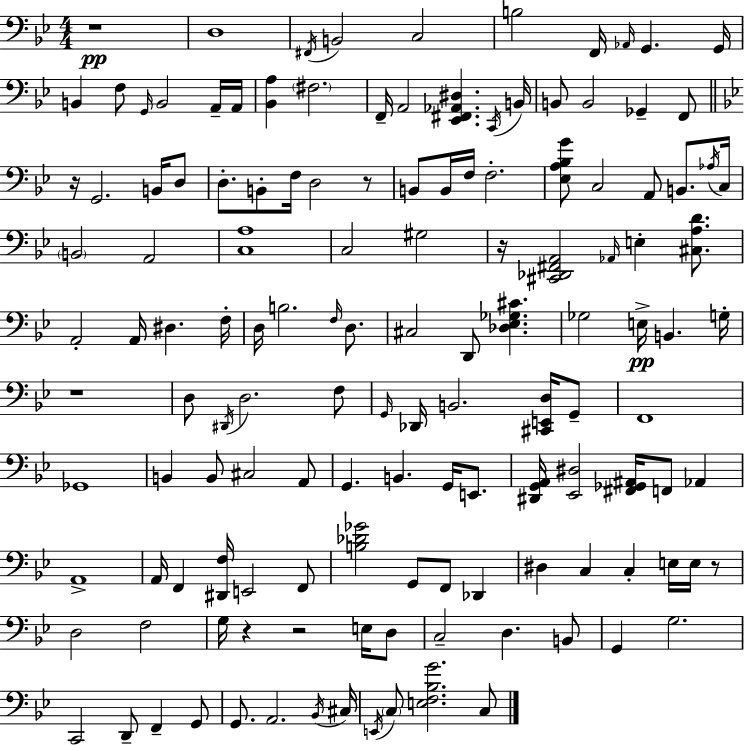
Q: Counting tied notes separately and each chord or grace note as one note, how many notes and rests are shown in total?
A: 136